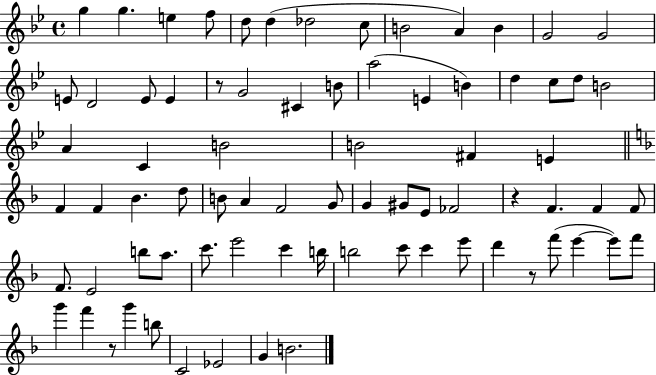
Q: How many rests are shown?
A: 4